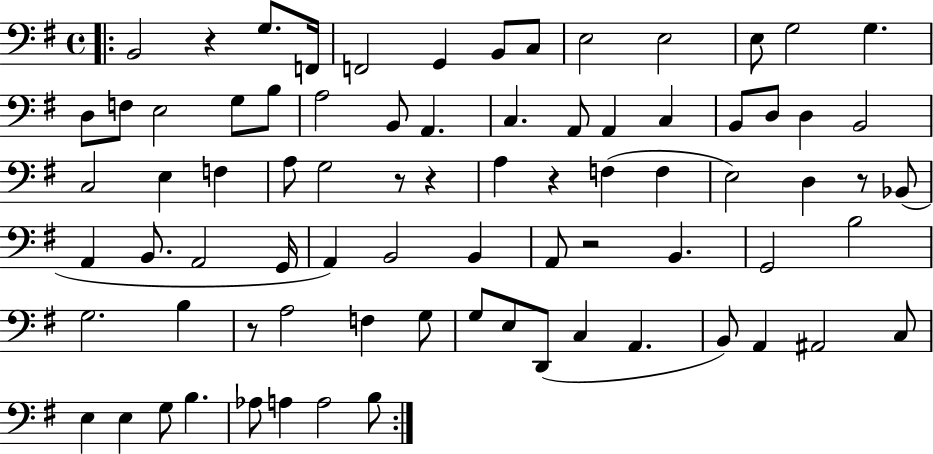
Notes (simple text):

B2/h R/q G3/e. F2/s F2/h G2/q B2/e C3/e E3/h E3/h E3/e G3/h G3/q. D3/e F3/e E3/h G3/e B3/e A3/h B2/e A2/q. C3/q. A2/e A2/q C3/q B2/e D3/e D3/q B2/h C3/h E3/q F3/q A3/e G3/h R/e R/q A3/q R/q F3/q F3/q E3/h D3/q R/e Bb2/e A2/q B2/e. A2/h G2/s A2/q B2/h B2/q A2/e R/h B2/q. G2/h B3/h G3/h. B3/q R/e A3/h F3/q G3/e G3/e E3/e D2/e C3/q A2/q. B2/e A2/q A#2/h C3/e E3/q E3/q G3/e B3/q. Ab3/e A3/q A3/h B3/e